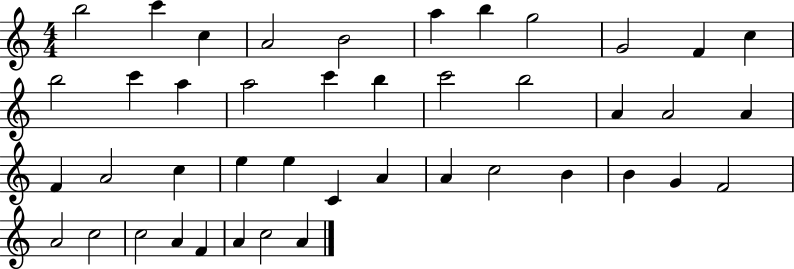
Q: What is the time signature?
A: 4/4